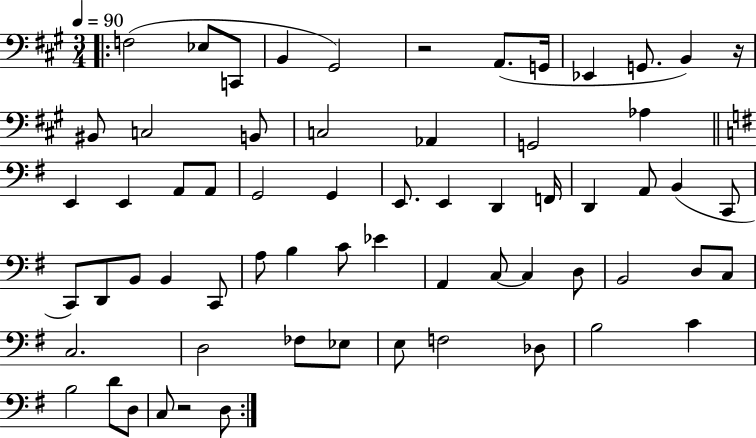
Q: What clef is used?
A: bass